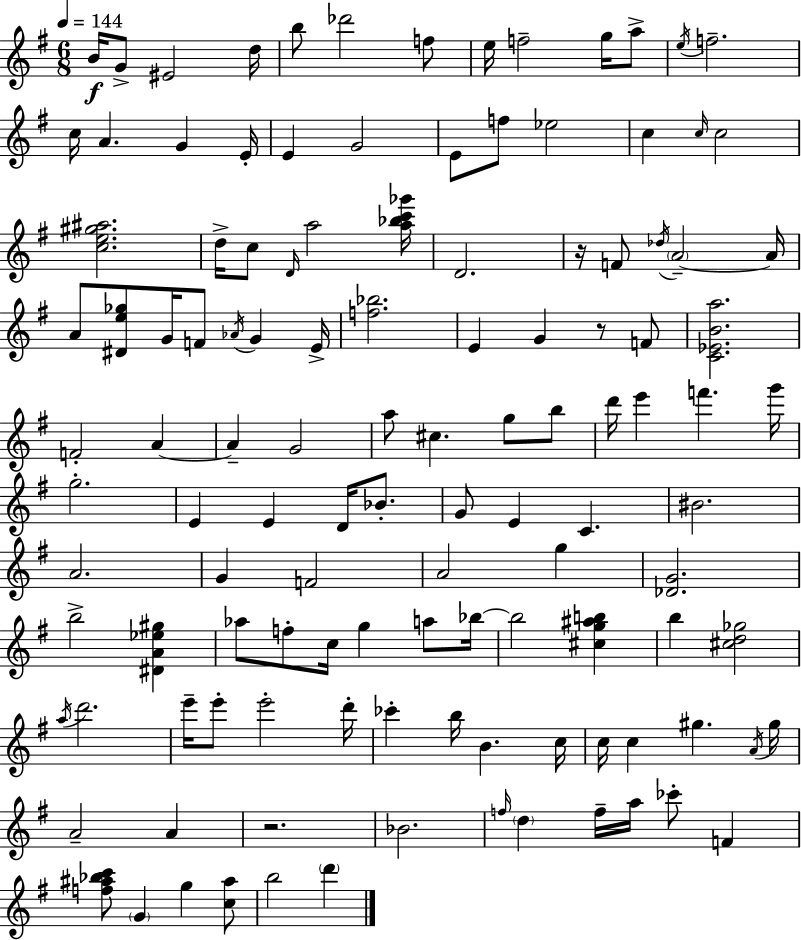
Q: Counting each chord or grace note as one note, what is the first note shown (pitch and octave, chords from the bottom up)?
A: B4